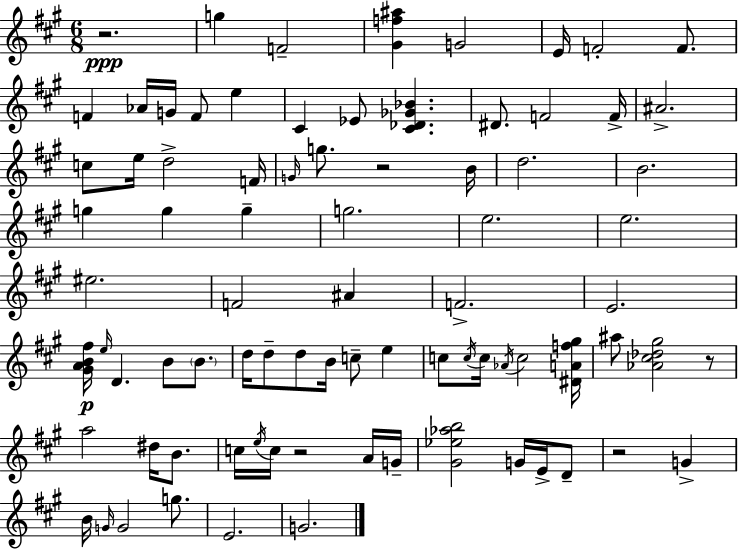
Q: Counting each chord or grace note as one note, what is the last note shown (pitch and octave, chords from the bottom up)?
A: G4